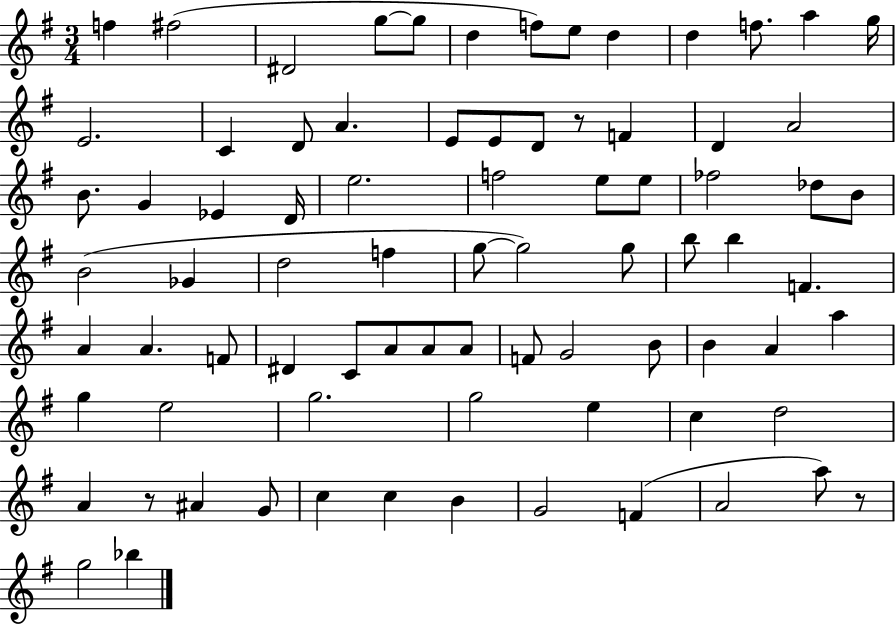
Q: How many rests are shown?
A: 3